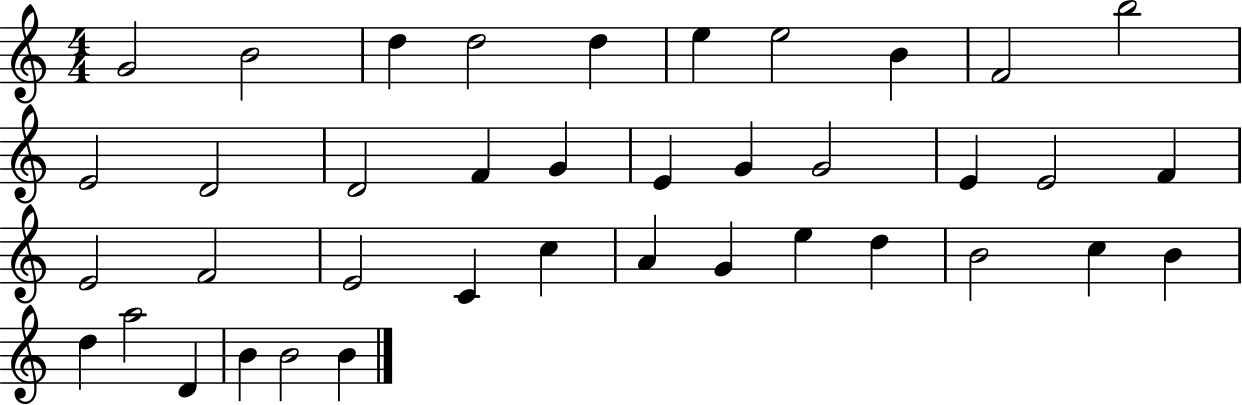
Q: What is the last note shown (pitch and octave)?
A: B4